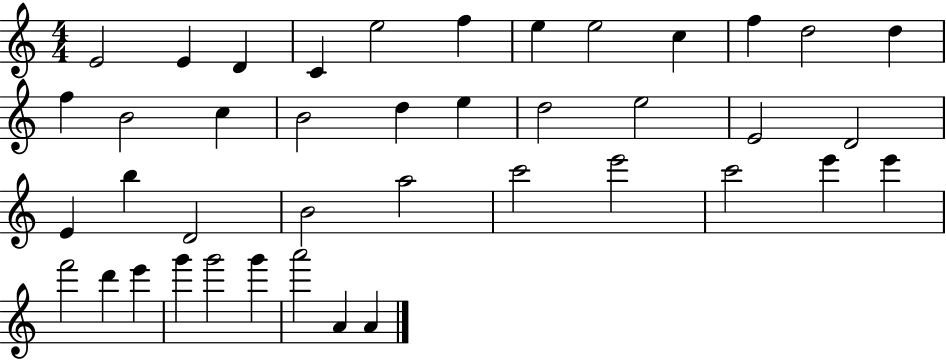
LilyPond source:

{
  \clef treble
  \numericTimeSignature
  \time 4/4
  \key c \major
  e'2 e'4 d'4 | c'4 e''2 f''4 | e''4 e''2 c''4 | f''4 d''2 d''4 | \break f''4 b'2 c''4 | b'2 d''4 e''4 | d''2 e''2 | e'2 d'2 | \break e'4 b''4 d'2 | b'2 a''2 | c'''2 e'''2 | c'''2 e'''4 e'''4 | \break f'''2 d'''4 e'''4 | g'''4 g'''2 g'''4 | a'''2 a'4 a'4 | \bar "|."
}